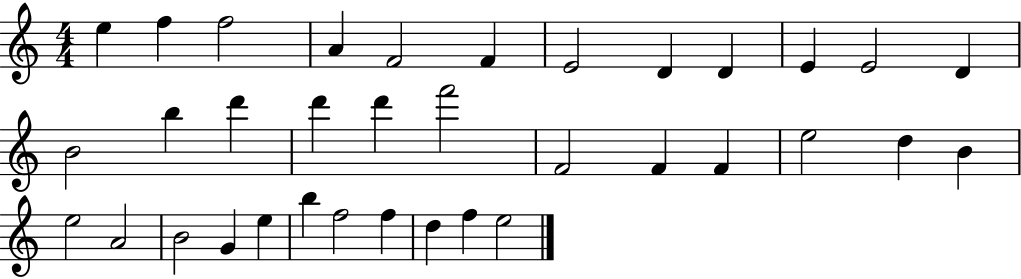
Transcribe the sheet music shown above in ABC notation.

X:1
T:
M:4/4
L:1/8
K:C
e2 f2 f4 | A2 F4 F2 | E4 D2 D2 | E2 E4 D2 |
B4 b2 d'2 | d'2 d'2 f'4 | F4 F2 F2 | e4 d2 B2 |
e4 A4 | B4 G2 e2 | b2 f4 f2 | d2 f2 e4 |]